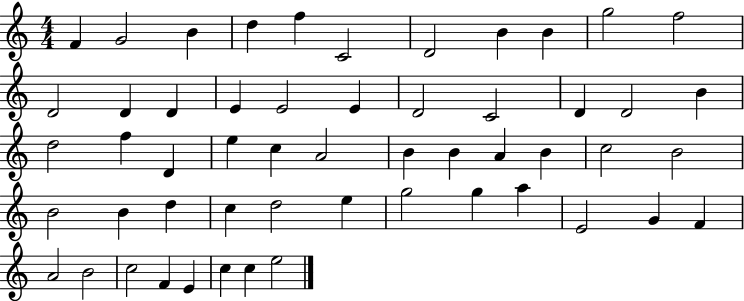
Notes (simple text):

F4/q G4/h B4/q D5/q F5/q C4/h D4/h B4/q B4/q G5/h F5/h D4/h D4/q D4/q E4/q E4/h E4/q D4/h C4/h D4/q D4/h B4/q D5/h F5/q D4/q E5/q C5/q A4/h B4/q B4/q A4/q B4/q C5/h B4/h B4/h B4/q D5/q C5/q D5/h E5/q G5/h G5/q A5/q E4/h G4/q F4/q A4/h B4/h C5/h F4/q E4/q C5/q C5/q E5/h